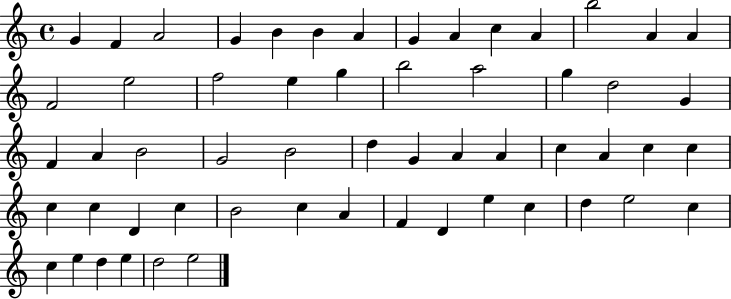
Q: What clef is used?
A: treble